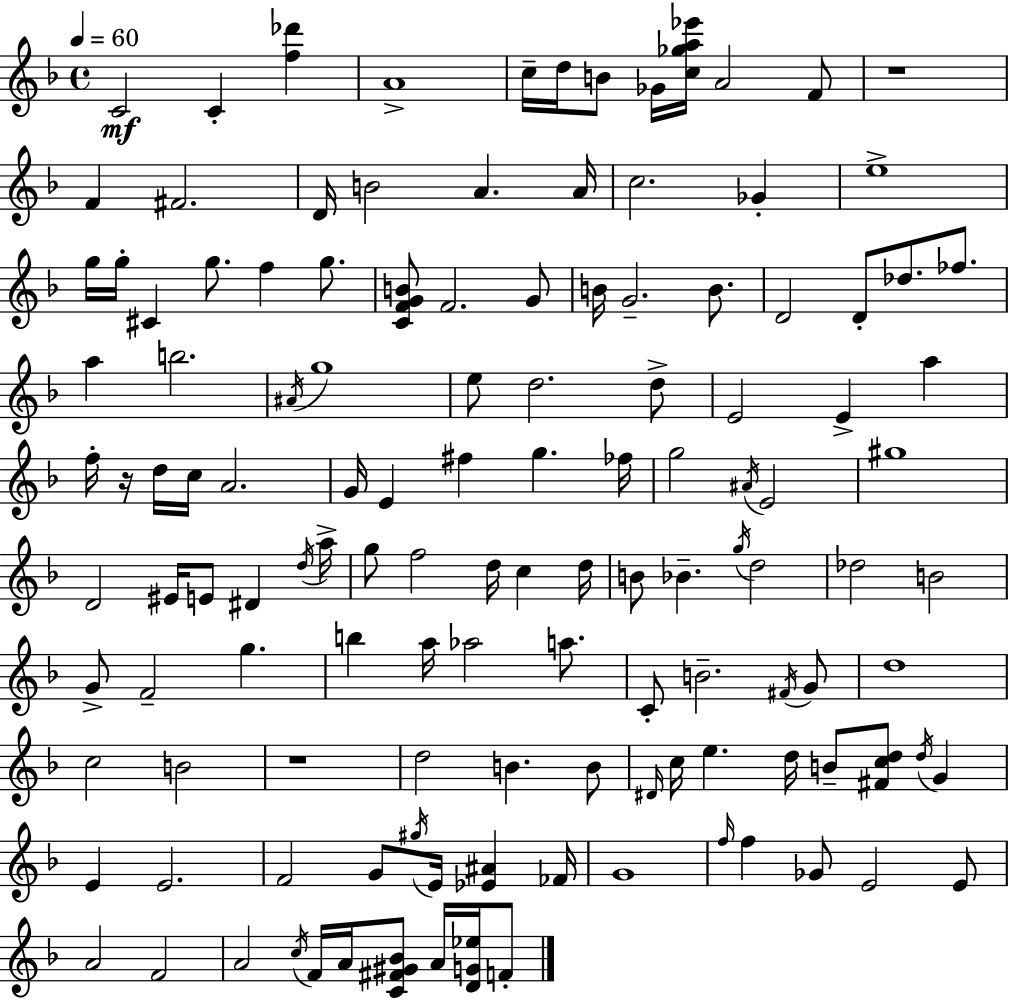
X:1
T:
M:C
L:1/8
Q:1/4=60
K:F
!mf!C4 .C2 [f_d']2 | !accent!A8 | !tenuto!c/2 d/2 =B _G/2 [c_ga_e']/2 A4 F | z8 |
F2 ^F6 | D/2 =B4 A3 A/2 | c6 ._G2 | !accent!e8 |
g/2 .g/2 ^C2 g3/2 f2 g3/2 | [CFG=B] F6 G | =B/2 !tenuto!G6 =B3/2 | D4 .D _d3/2 _f3/2 |
a2 =b6 | {/^A/2} g8 | e d6 !accent!d | E4 !accent!E2 a2 |
.f/2 z/2 d/2 c/2 A6 | G/2 E2 ^f2 g3 _f/2 | g4 {/^A/2} E4 | ^g8 |
D4 ^E/2 =E ^D2 {/=d/2} !accent!a/2 | g f4 d/2 c2 d/2 | =B !tenuto!_B3 {/g/2} d4 | _d4 =B4 |
!accent!G !tenuto!F4 g3 | =b2 a/2 _a4 =a3/2 | .C !tenuto!=B6 {/^F/2} G | d8 |
c4 =B4 | z8 | d4 =B3 =B | {^D/2} c/2 e3 =d/2 !tenuto!=B [^Fc=d] {/=d/2} G2 |
E2 E6 | F4 G {/^g/2} E/2 [_E^A]2 _F/2 | G8 | {f/2} f2 _G E4 E |
A4 F4 | A4 {/c/2} F/2 A/2 [C^F^GB] A/2 [D=G_e]/2 .=F |]